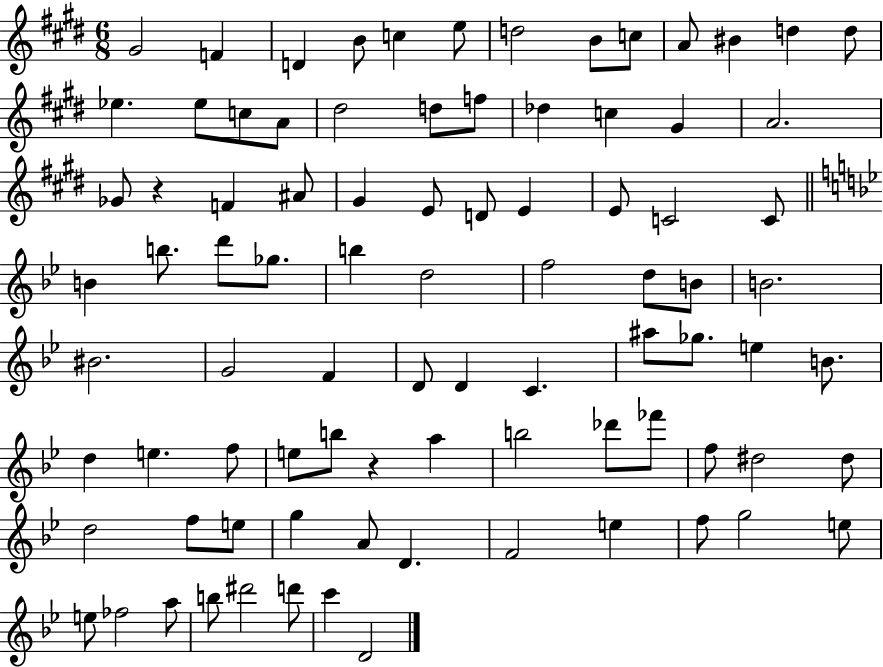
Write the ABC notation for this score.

X:1
T:
M:6/8
L:1/8
K:E
G4 =F2 | =D2 B =c2 e | =d4 B =c | A ^B2 =d2 =d |
_e3 _e =c A | d4 =d =f | _d2 =c2 G2 | A6 |
_G z2 =F2 ^A | G2 E =D E2 | E =C4 =C ||
K:Gm
=B2 =b3/2 d' _g3/2 | =b2 d4 | f4 d =B | =B6 |
^B6 | G4 F2 | D D2 C3 | ^a _g3/2 =e2 =B3/2 |
d2 =e3 f | =e =b z2 a2 | =b4 _d' _f' | f ^d4 ^d |
d4 f =e | g2 A D3 | F4 =e2 | f g4 =e |
=e _f4 a | =b ^d'4 =d' | c'2 D4 |]